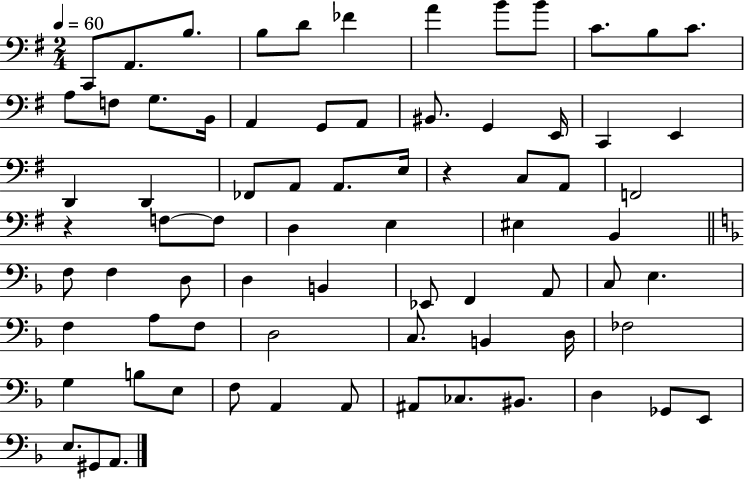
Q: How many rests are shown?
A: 2